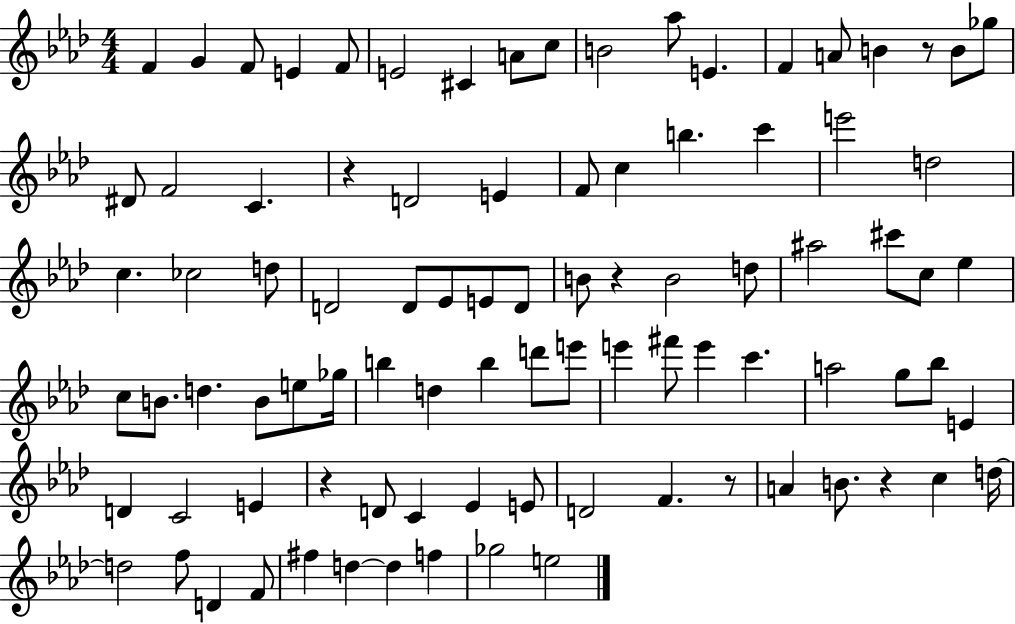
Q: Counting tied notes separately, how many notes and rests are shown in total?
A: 91